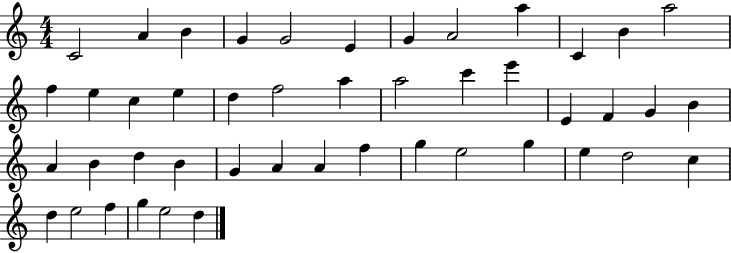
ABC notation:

X:1
T:
M:4/4
L:1/8
K:C
C4 A2 B2 | G2 G4 E2 | G2 A4 a2 | C2 B2 a4 |
f2 e2 c2 e2 | d2 f4 a2 | a4 c'2 e'2 | E2 F2 G2 B2 |
A2 B2 d2 B2 | G2 A2 A2 f2 | g2 e4 g2 | e2 d4 c2 |
d2 e4 f2 | g2 e4 d2 |]